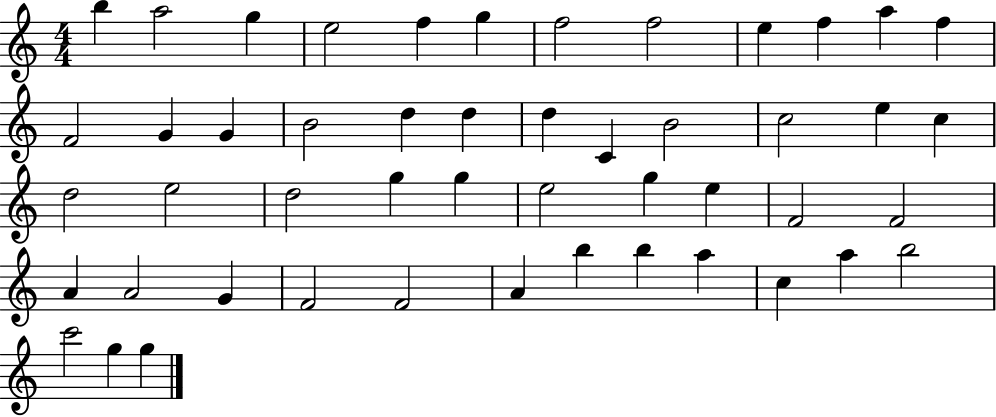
B5/q A5/h G5/q E5/h F5/q G5/q F5/h F5/h E5/q F5/q A5/q F5/q F4/h G4/q G4/q B4/h D5/q D5/q D5/q C4/q B4/h C5/h E5/q C5/q D5/h E5/h D5/h G5/q G5/q E5/h G5/q E5/q F4/h F4/h A4/q A4/h G4/q F4/h F4/h A4/q B5/q B5/q A5/q C5/q A5/q B5/h C6/h G5/q G5/q